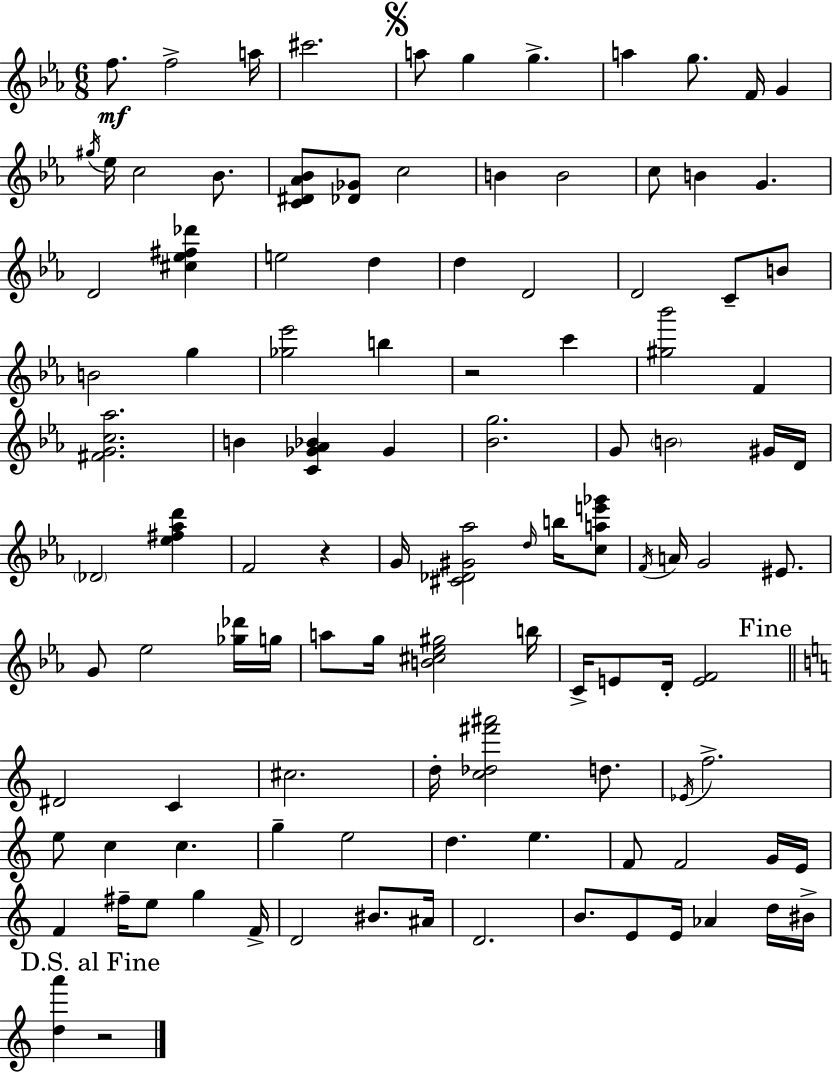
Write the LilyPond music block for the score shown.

{
  \clef treble
  \numericTimeSignature
  \time 6/8
  \key ees \major
  f''8.\mf f''2-> a''16 | cis'''2. | \mark \markup { \musicglyph "scripts.segno" } a''8 g''4 g''4.-> | a''4 g''8. f'16 g'4 | \break \acciaccatura { gis''16 } ees''16 c''2 bes'8. | <c' dis' aes' bes'>8 <des' ges'>8 c''2 | b'4 b'2 | c''8 b'4 g'4. | \break d'2 <cis'' ees'' fis'' des'''>4 | e''2 d''4 | d''4 d'2 | d'2 c'8-- b'8 | \break b'2 g''4 | <ges'' ees'''>2 b''4 | r2 c'''4 | <gis'' bes'''>2 f'4 | \break <fis' g' c'' aes''>2. | b'4 <c' ges' aes' bes'>4 ges'4 | <bes' g''>2. | g'8 \parenthesize b'2 gis'16 d'16 | \break \parenthesize des'2 <ees'' fis'' aes'' d'''>4 | f'2 r4 | g'16 <cis' des' gis' aes''>2 \grace { d''16 } b''16 <c'' a'' e''' ges'''>8 | \acciaccatura { f'16 } a'16 g'2 eis'8. | \break g'8 ees''2 <ges'' des'''>16 g''16 | a''8 g''16 <b' cis'' ees'' gis''>2 b''16 | c'16-> e'8 d'16-. <e' f'>2 | \once \override Score.RehearsalMark.break-visibility = #begin-of-line-invisible \once \override Score.RehearsalMark.self-alignment-X = #RIGHT \mark "Fine" \bar "||" \break \key c \major dis'2 c'4 | cis''2. | d''16-. <c'' des'' fis''' ais'''>2 d''8. | \acciaccatura { ees'16 } f''2.-> | \break e''8 c''4 c''4. | g''4-- e''2 | d''4. e''4. | f'8 f'2 g'16 e'16 | \break f'4 fis''16-- e''8 g''4 f'16-> | d'2 bis'8. ais'16 | d'2. | b'8. e'8 e'16 aes'4 d''16 bis'16-> | \break <d'' a'''>4 r2 | \once \override Score.RehearsalMark.break-visibility = #begin-of-line-invisible \once \override Score.RehearsalMark.self-alignment-X = #RIGHT \mark "D.S. al Fine" \bar "|."
}